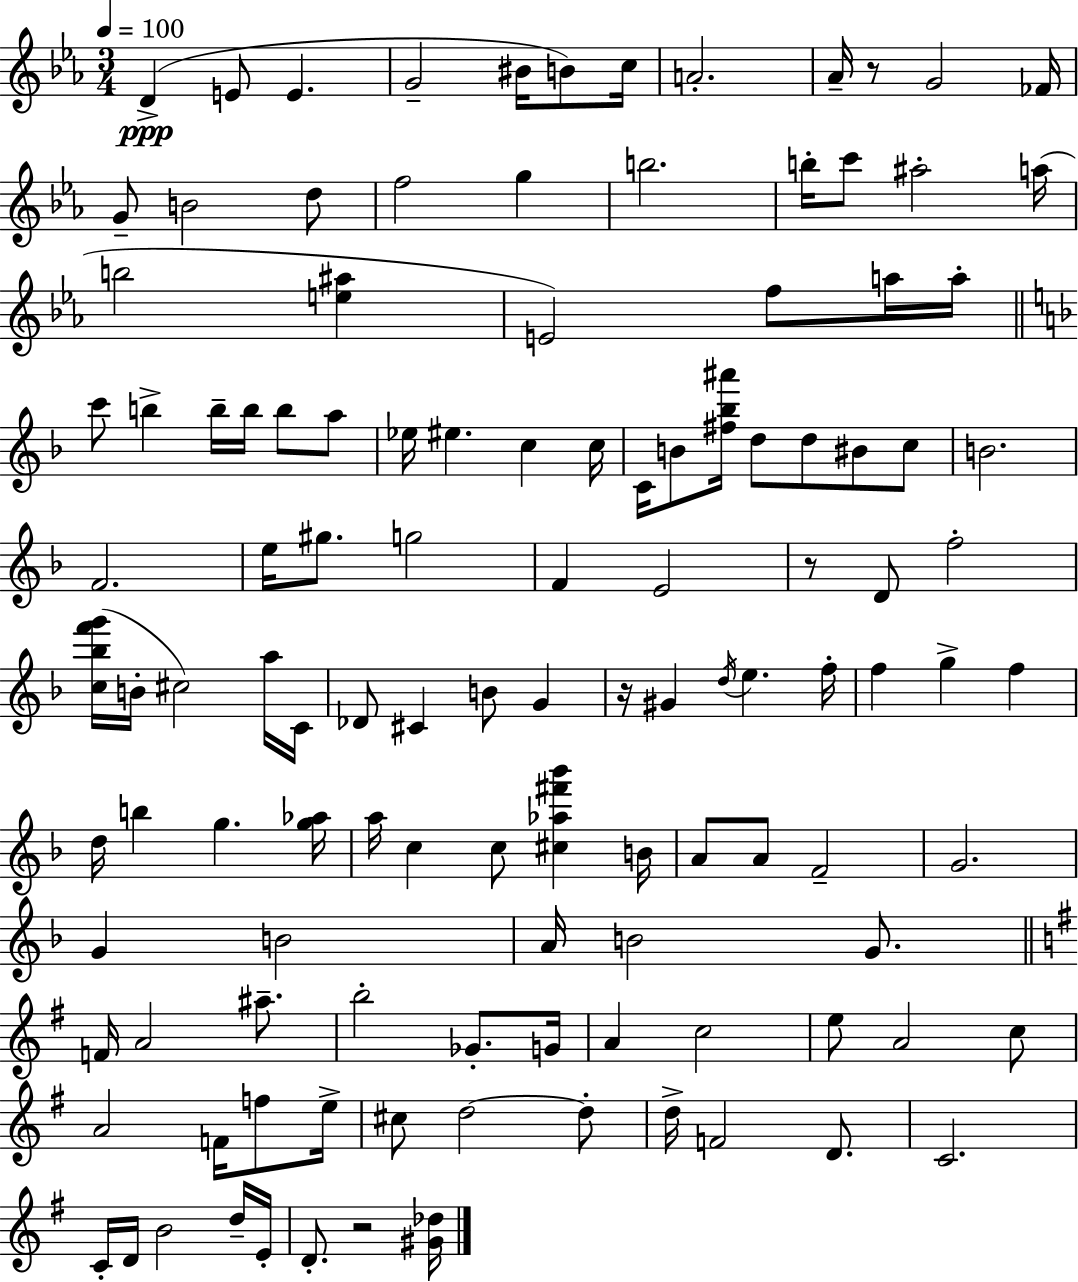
D4/q E4/e E4/q. G4/h B#4/s B4/e C5/s A4/h. Ab4/s R/e G4/h Fb4/s G4/e B4/h D5/e F5/h G5/q B5/h. B5/s C6/e A#5/h A5/s B5/h [E5,A#5]/q E4/h F5/e A5/s A5/s C6/e B5/q B5/s B5/s B5/e A5/e Eb5/s E#5/q. C5/q C5/s C4/s B4/e [F#5,Bb5,A#6]/s D5/e D5/e B#4/e C5/e B4/h. F4/h. E5/s G#5/e. G5/h F4/q E4/h R/e D4/e F5/h [C5,Bb5,F6,G6]/s B4/s C#5/h A5/s C4/s Db4/e C#4/q B4/e G4/q R/s G#4/q {D5/s} E5/q. F5/s F5/q G5/q F5/q D5/s B5/q G5/q. [G5,Ab5]/s A5/s C5/q C5/e [C#5,Ab5,F#6,Bb6]/q B4/s A4/e A4/e F4/h G4/h. G4/q B4/h A4/s B4/h G4/e. F4/s A4/h A#5/e. B5/h Gb4/e. G4/s A4/q C5/h E5/e A4/h C5/e A4/h F4/s F5/e E5/s C#5/e D5/h D5/e D5/s F4/h D4/e. C4/h. C4/s D4/s B4/h D5/s E4/s D4/e. R/h [G#4,Db5]/s